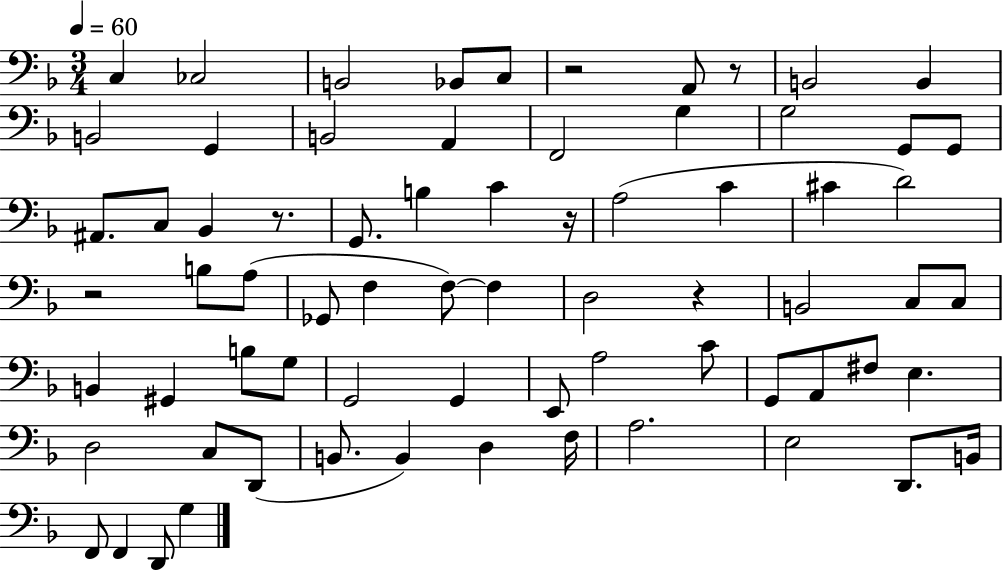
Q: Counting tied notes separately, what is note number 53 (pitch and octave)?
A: D2